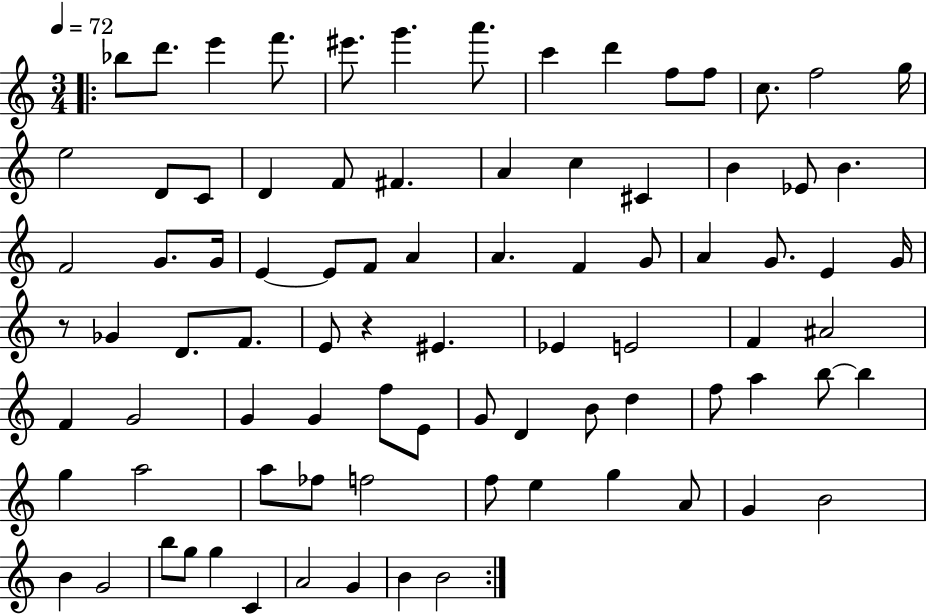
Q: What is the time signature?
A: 3/4